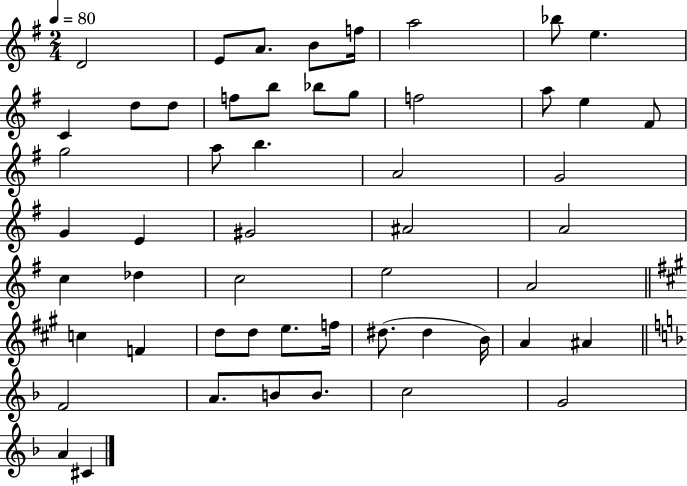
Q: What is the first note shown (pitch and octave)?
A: D4